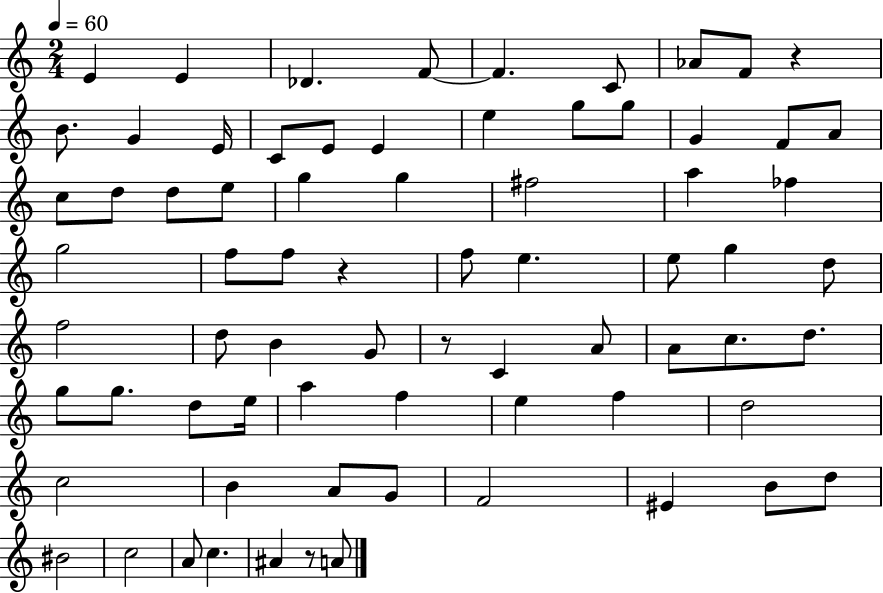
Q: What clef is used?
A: treble